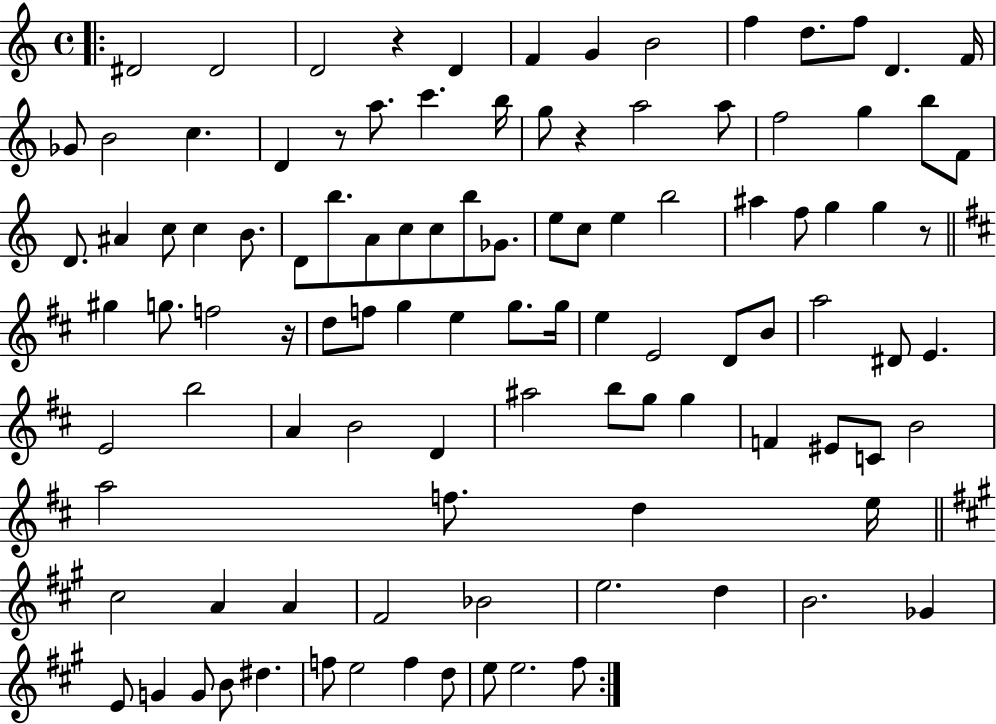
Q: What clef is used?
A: treble